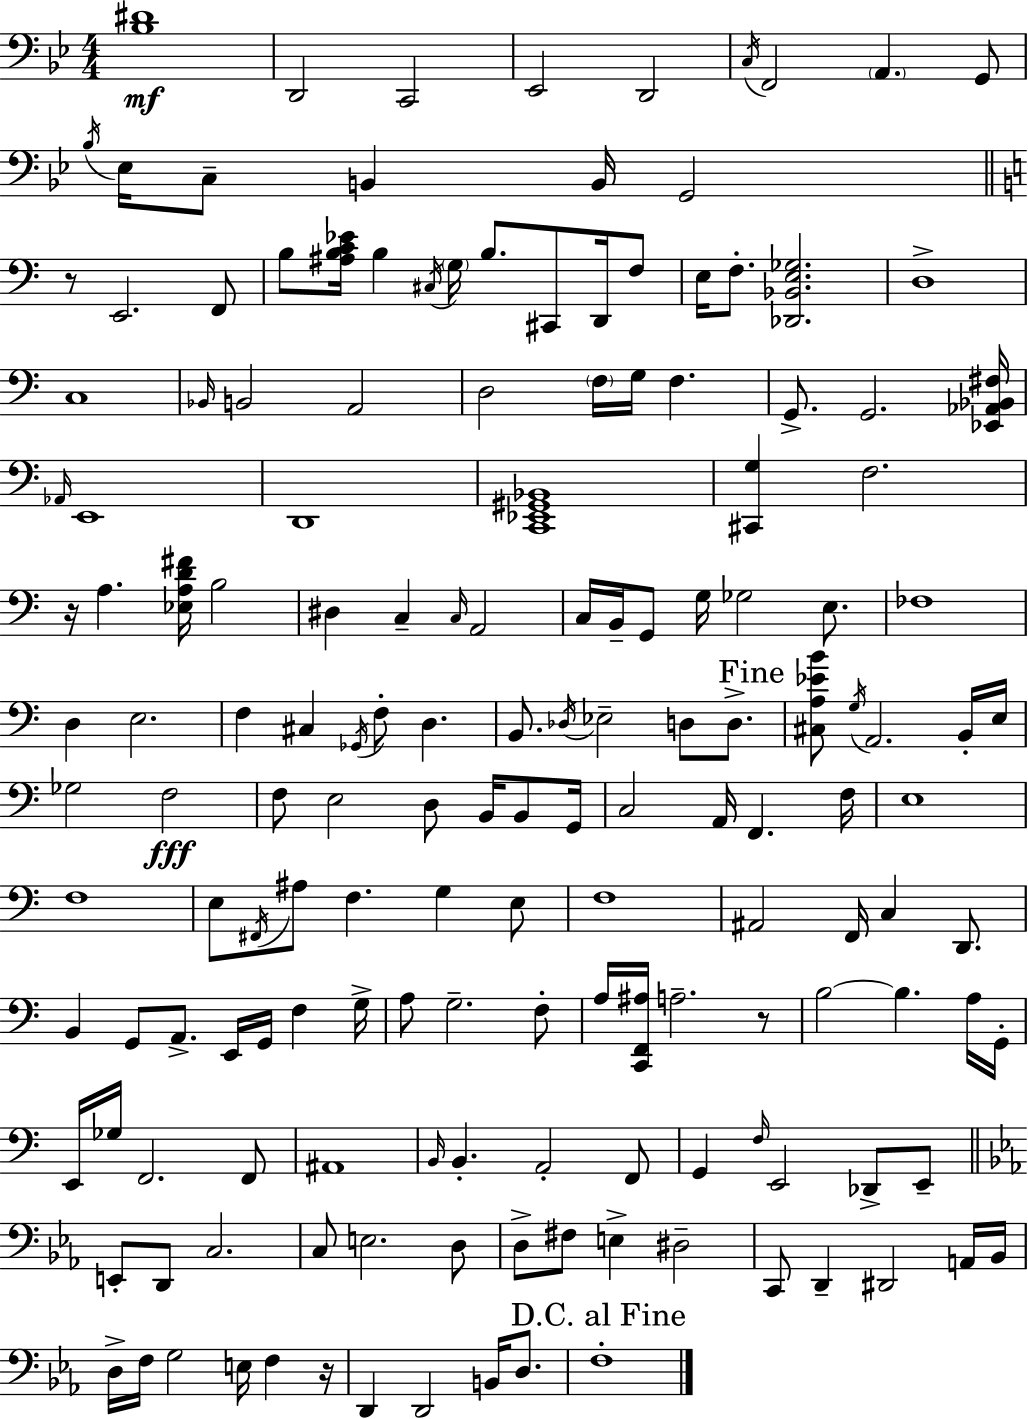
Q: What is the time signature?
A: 4/4